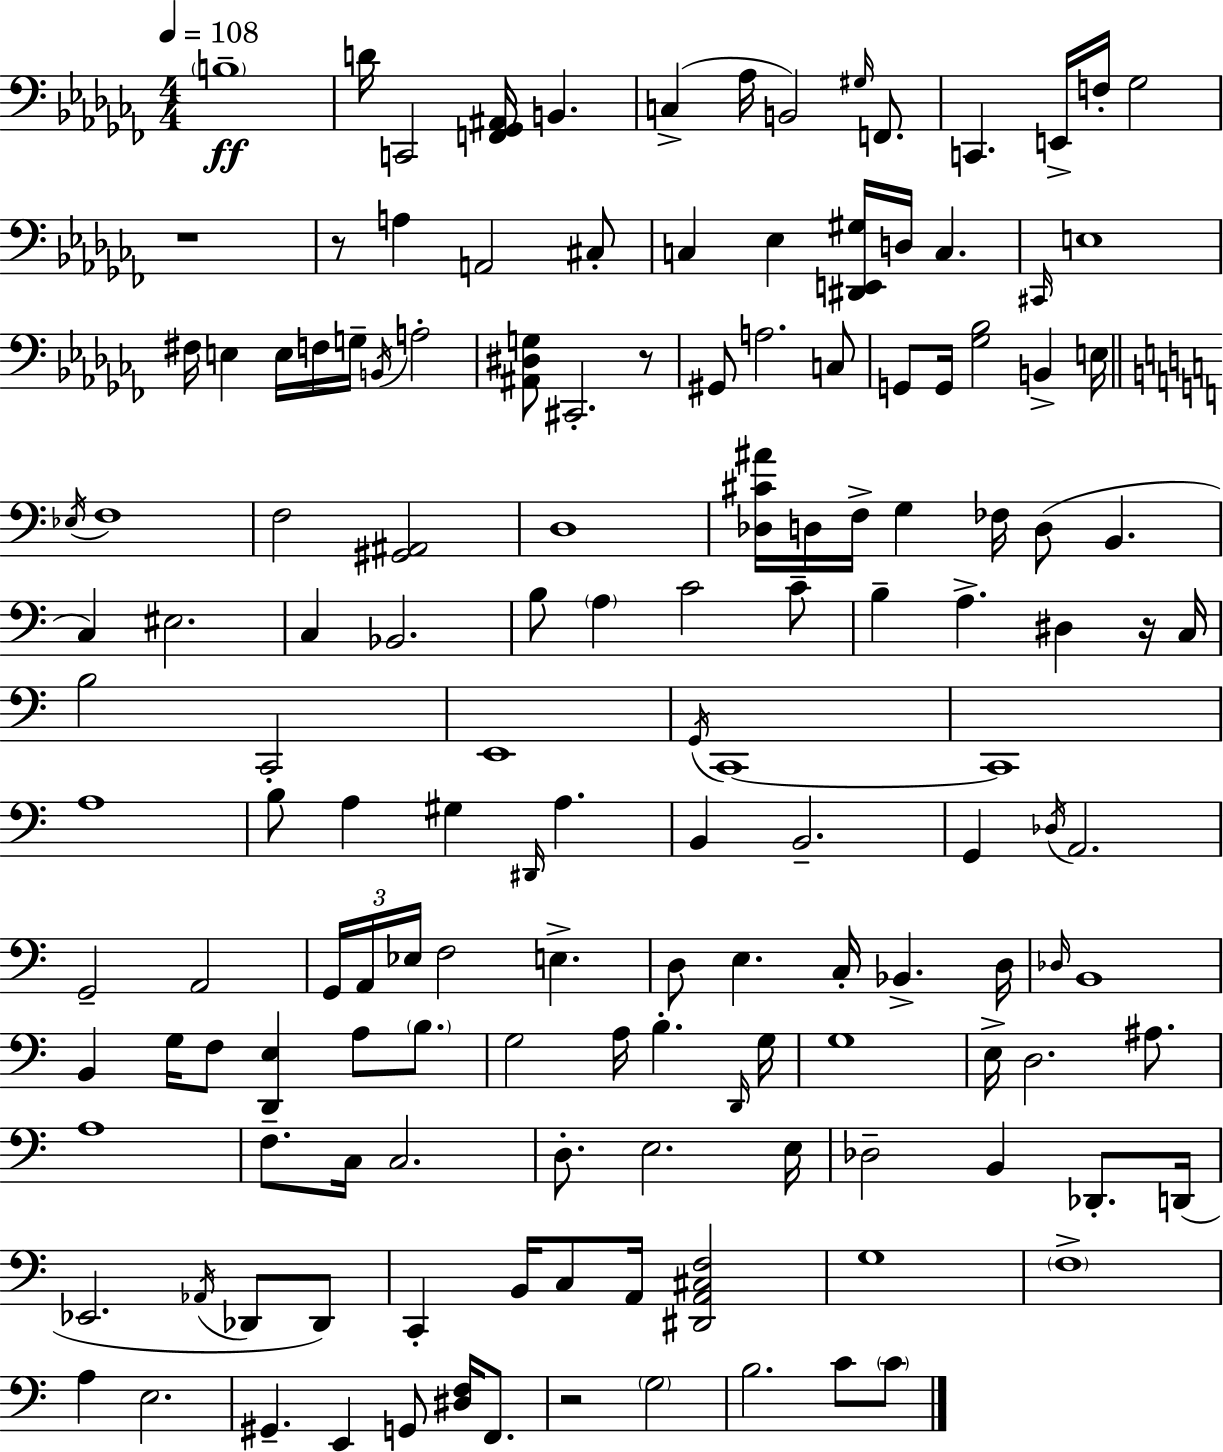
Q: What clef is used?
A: bass